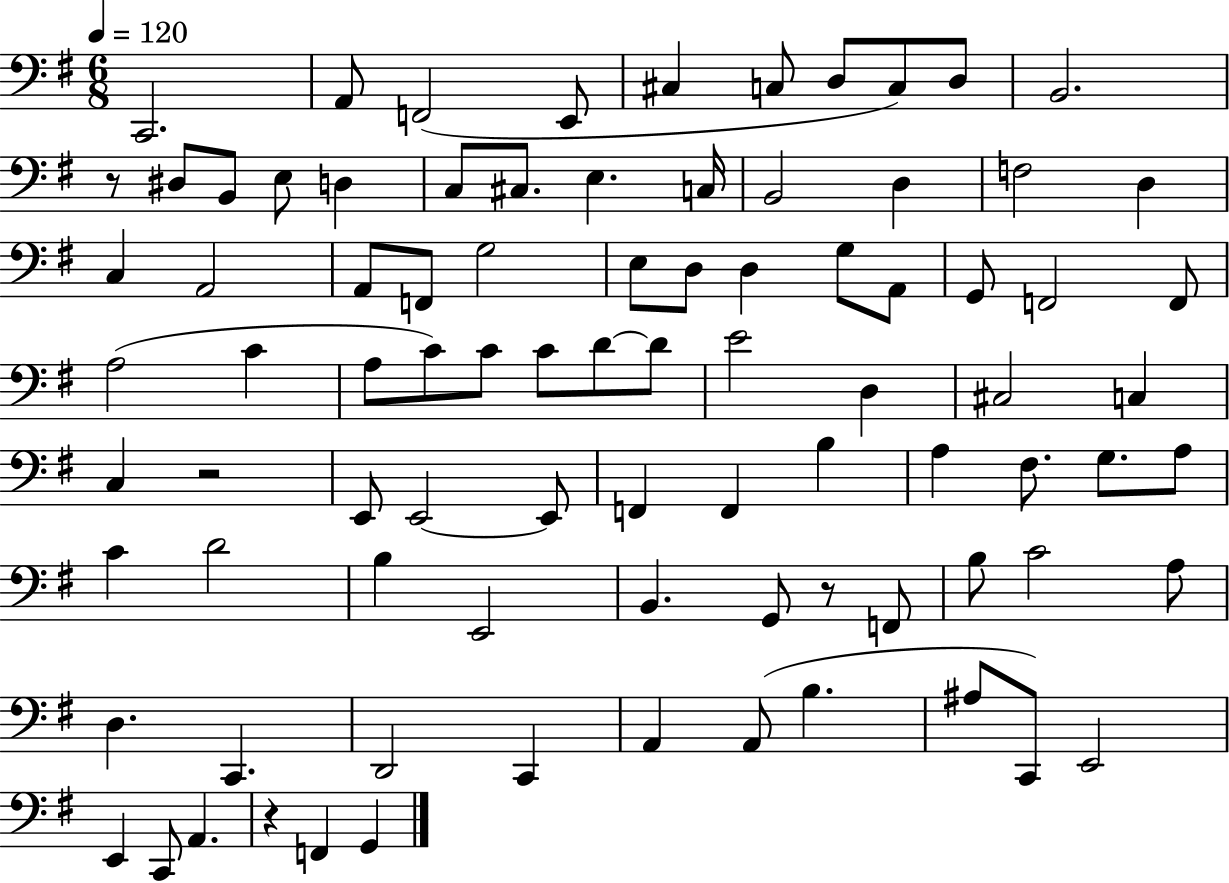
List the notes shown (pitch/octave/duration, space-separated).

C2/h. A2/e F2/h E2/e C#3/q C3/e D3/e C3/e D3/e B2/h. R/e D#3/e B2/e E3/e D3/q C3/e C#3/e. E3/q. C3/s B2/h D3/q F3/h D3/q C3/q A2/h A2/e F2/e G3/h E3/e D3/e D3/q G3/e A2/e G2/e F2/h F2/e A3/h C4/q A3/e C4/e C4/e C4/e D4/e D4/e E4/h D3/q C#3/h C3/q C3/q R/h E2/e E2/h E2/e F2/q F2/q B3/q A3/q F#3/e. G3/e. A3/e C4/q D4/h B3/q E2/h B2/q. G2/e R/e F2/e B3/e C4/h A3/e D3/q. C2/q. D2/h C2/q A2/q A2/e B3/q. A#3/e C2/e E2/h E2/q C2/e A2/q. R/q F2/q G2/q